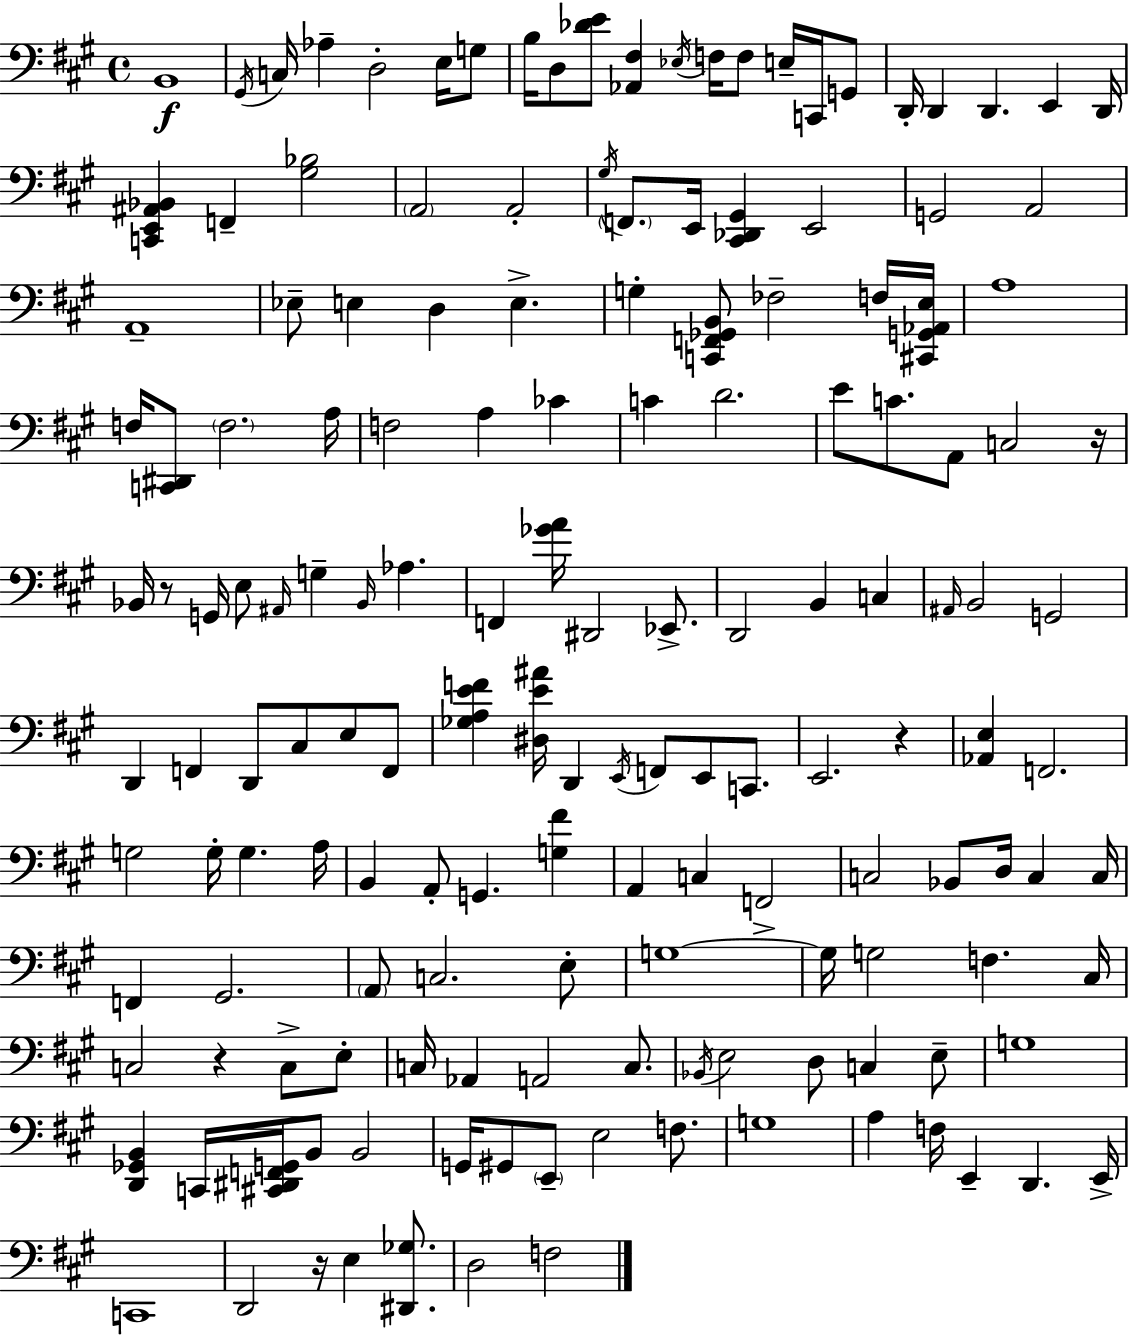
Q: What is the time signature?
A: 4/4